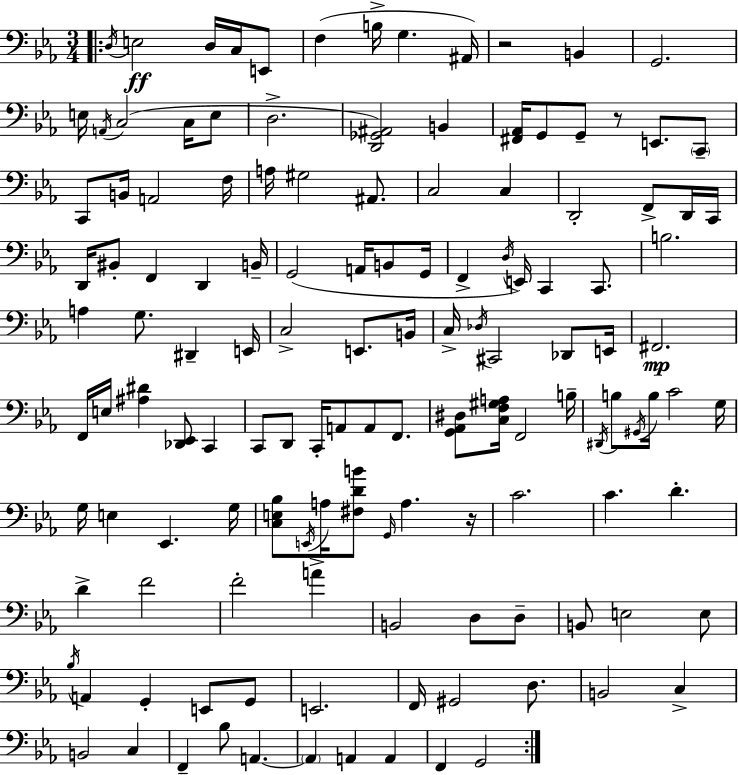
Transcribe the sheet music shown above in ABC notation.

X:1
T:
M:3/4
L:1/8
K:Eb clef=bass
|: {/D,/2} !ff!=E,4 D,/2 C,/2 =E,, | (F,2 !accent!=B,/2 G,3 ^A,,/2) | z4 =B,,2 | G,,6 |
=E,/2 {/=A,,/2} (C,4 C,/2 =E, | !accent!D,6 | [D,,_G,,^A,,]4) =B,,2 | [^F,,A,,]/2 G,, !tenuto!G,, z =E,,3/2 !tenuto!C,, |
C,, =B,,/2 =A,,4 F,/2 | =A,/2 ^G,4 ^A,,3/2 | C,4 C,2 | .D,,4 !accent!F,, D,,/2 C,,/2 |
D,,/2 .^B,, F,,2 D,,2 !tenuto!=B,,/2 | (G,,4 =A,,/2 =B,, G,,/2 | !accent!F,,2 {/D,/2} =E,,/2) C,,2 C,,3/2 | =B,6 |
=A,2 G,3/2 !tenuto!^D,,2 =E,,/2 | !accent!C,4 =E,,3/2 =B,,/2 | !accent!C,/2 {/_D,/2} ^C,,4 _D,, =E,,/2 | !mp!^F,,6 |
F,,/2 =E,/2 [^A,^D]2 [_D,,_E,,] C,,2 | C,, D,, .C,,/2 =A,, =A,, F,,3/2 | [G,,A,,^D,] [C,F,^G,=A,]/2 F,,4 !tenuto!=B,/2 | {/^D,,/2} =B, {/^G,,/2} =B,/2 C4 =G,/2 |
G,/2 =E,2 _E,,3 G,/2 | [C,=E,B,] {/=E,,/2} =A,/2 [^F,D=B] {G,,/2} =A,3 z/2 | C6 | C3 .D3 |
!accent!D2 F4 | .F4 !accent!=A2 | =B,,4 D, !tenuto!D, | =B,, =E,4 =E, |
{/B,/2} =A,,2 .G,,2 =E,, G,, | =E,,6 | F,,/2 ^G,,4 D,3/2 | =B,,4 !accent!C,2 |
=B,,4 C,2 | !tenuto!F,,2 B, =A,,3- | =A,,2 =A,,2 =A,,2 | F,,2 G,,4 :|